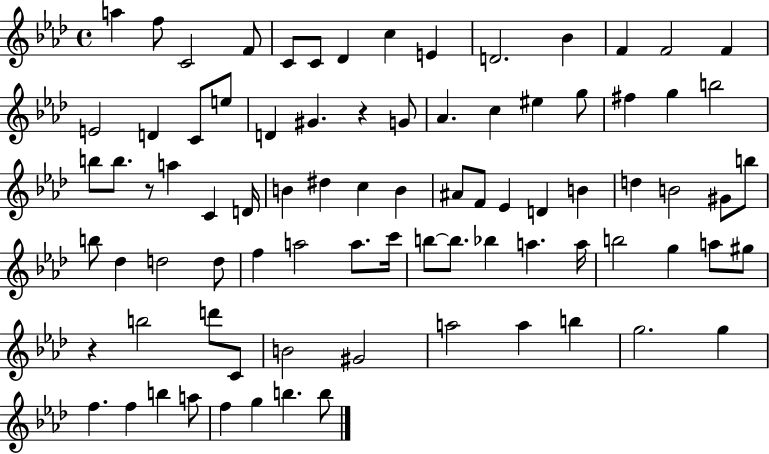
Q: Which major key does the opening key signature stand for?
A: Ab major